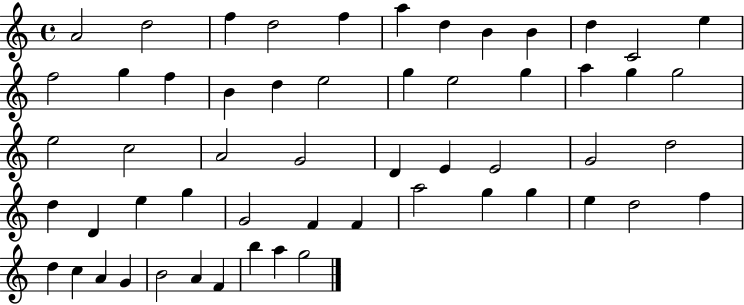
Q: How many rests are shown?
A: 0